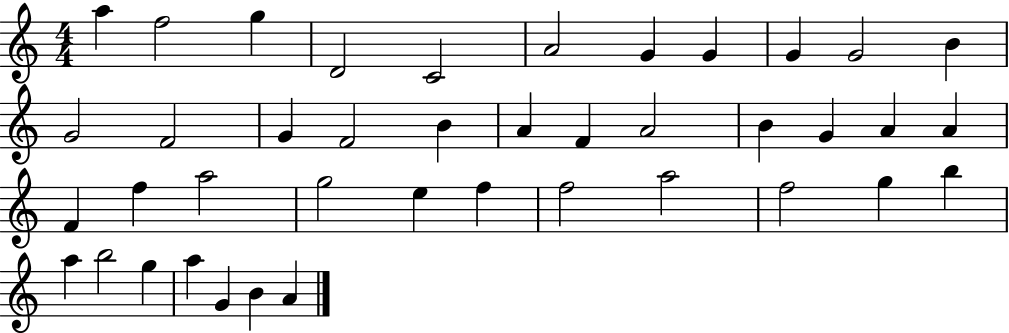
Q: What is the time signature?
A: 4/4